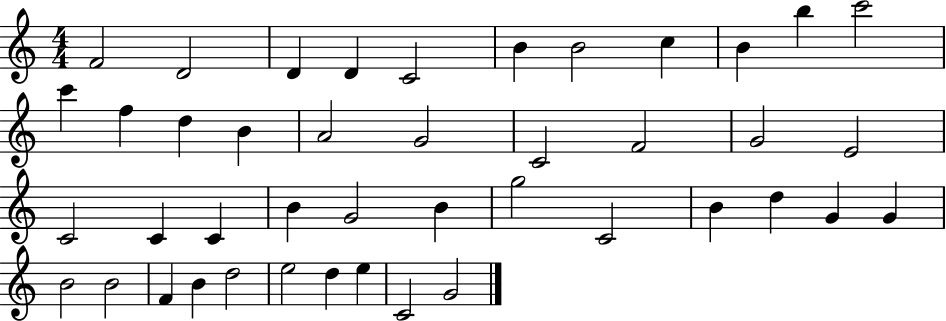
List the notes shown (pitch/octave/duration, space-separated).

F4/h D4/h D4/q D4/q C4/h B4/q B4/h C5/q B4/q B5/q C6/h C6/q F5/q D5/q B4/q A4/h G4/h C4/h F4/h G4/h E4/h C4/h C4/q C4/q B4/q G4/h B4/q G5/h C4/h B4/q D5/q G4/q G4/q B4/h B4/h F4/q B4/q D5/h E5/h D5/q E5/q C4/h G4/h